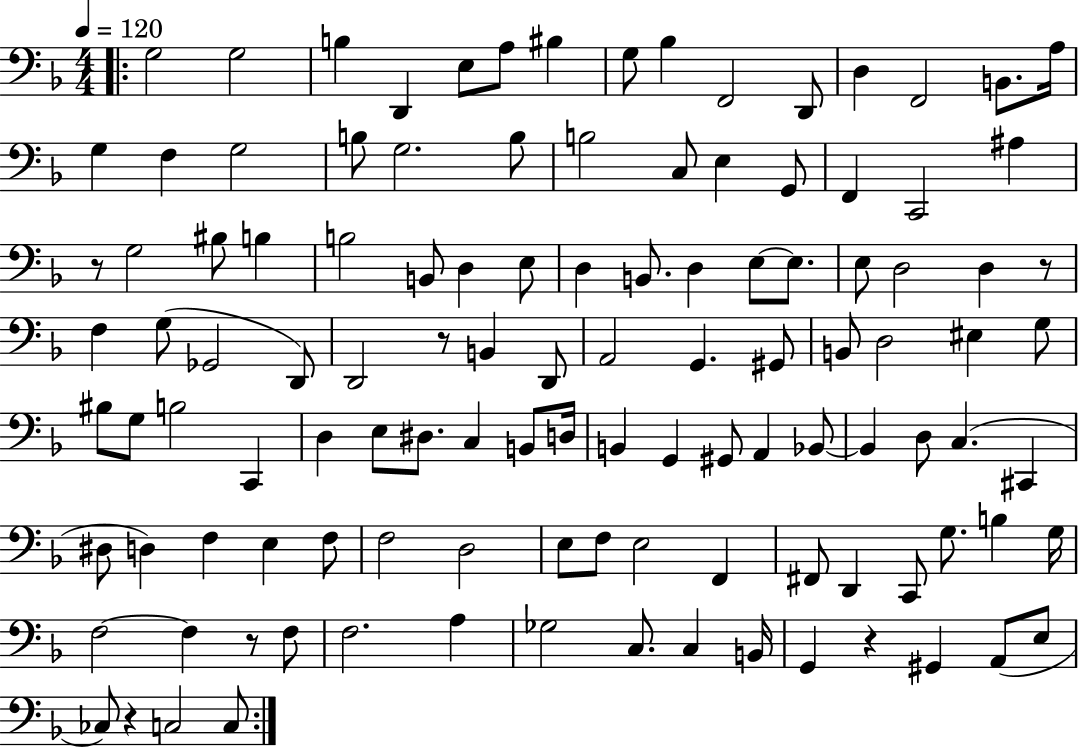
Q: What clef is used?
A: bass